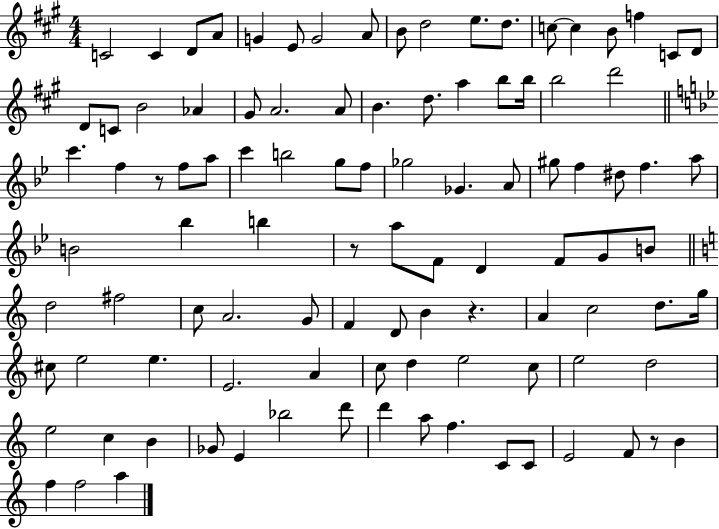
C4/h C4/q D4/e A4/e G4/q E4/e G4/h A4/e B4/e D5/h E5/e. D5/e. C5/e C5/q B4/e F5/q C4/e D4/e D4/e C4/e B4/h Ab4/q G#4/e A4/h. A4/e B4/q. D5/e. A5/q B5/e B5/s B5/h D6/h C6/q. F5/q R/e F5/e A5/e C6/q B5/h G5/e F5/e Gb5/h Gb4/q. A4/e G#5/e F5/q D#5/e F5/q. A5/e B4/h Bb5/q B5/q R/e A5/e F4/e D4/q F4/e G4/e B4/e D5/h F#5/h C5/e A4/h. G4/e F4/q D4/e B4/q R/q. A4/q C5/h D5/e. G5/s C#5/e E5/h E5/q. E4/h. A4/q C5/e D5/q E5/h C5/e E5/h D5/h E5/h C5/q B4/q Gb4/e E4/q Bb5/h D6/e D6/q A5/e F5/q. C4/e C4/e E4/h F4/e R/e B4/q F5/q F5/h A5/q